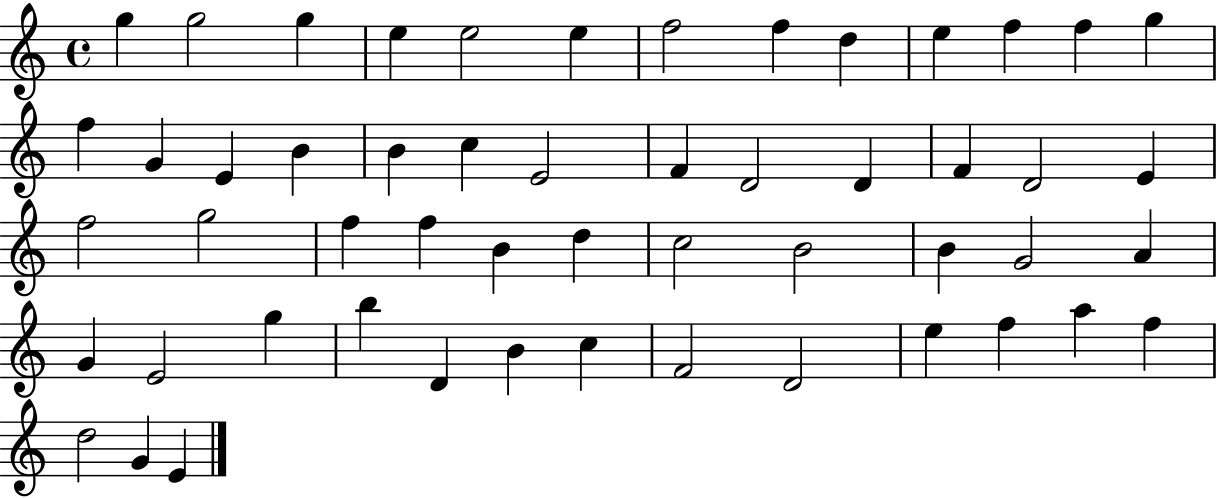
G5/q G5/h G5/q E5/q E5/h E5/q F5/h F5/q D5/q E5/q F5/q F5/q G5/q F5/q G4/q E4/q B4/q B4/q C5/q E4/h F4/q D4/h D4/q F4/q D4/h E4/q F5/h G5/h F5/q F5/q B4/q D5/q C5/h B4/h B4/q G4/h A4/q G4/q E4/h G5/q B5/q D4/q B4/q C5/q F4/h D4/h E5/q F5/q A5/q F5/q D5/h G4/q E4/q